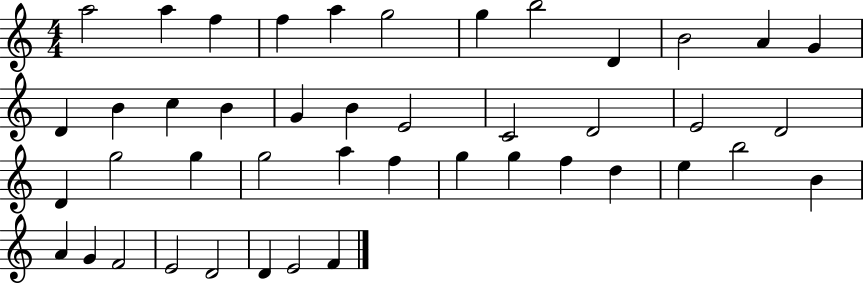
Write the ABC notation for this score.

X:1
T:
M:4/4
L:1/8
K:C
a4 a2 f2 | f2 a2 g4 | g2 b4 D2 | B4 A2 G2 |
D2 B2 c2 B2 | G2 B2 E4 | C4 D4 | E4 D4 |
D2 g4 g2 | g4 a2 f2 | g2 g2 f2 d2 | e2 b4 B2 |
A2 G2 F4 | E4 D4 | D2 E4 F2 |]